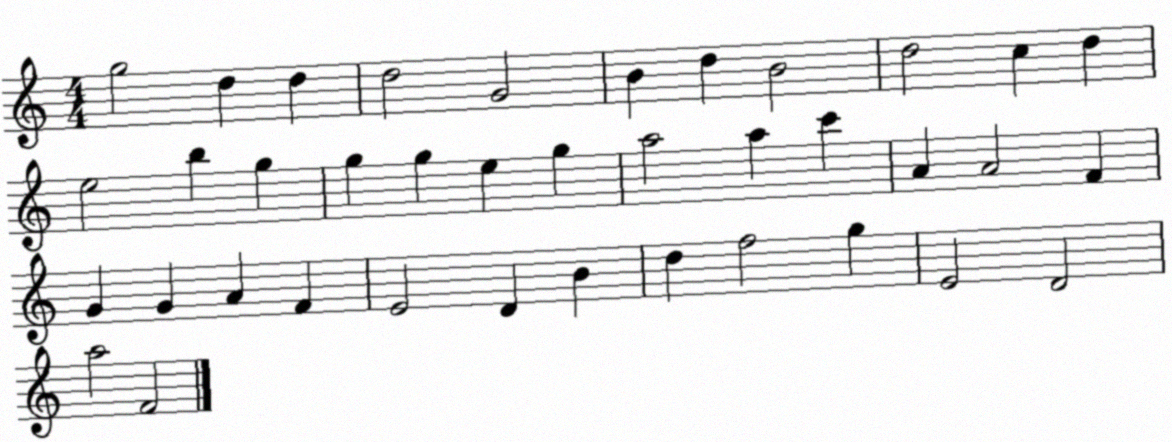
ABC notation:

X:1
T:
M:4/4
L:1/8
K:C
g4 d2 d2 | d4 G4 | B2 d2 B4 | d4 c2 d2 |
e4 b2 g2 | g2 g2 e2 g2 | a4 a2 c'2 | A2 A4 F2 |
G2 G2 A2 F2 | E4 D2 B2 | d2 f4 g2 | E4 D4 |
a4 F4 |]